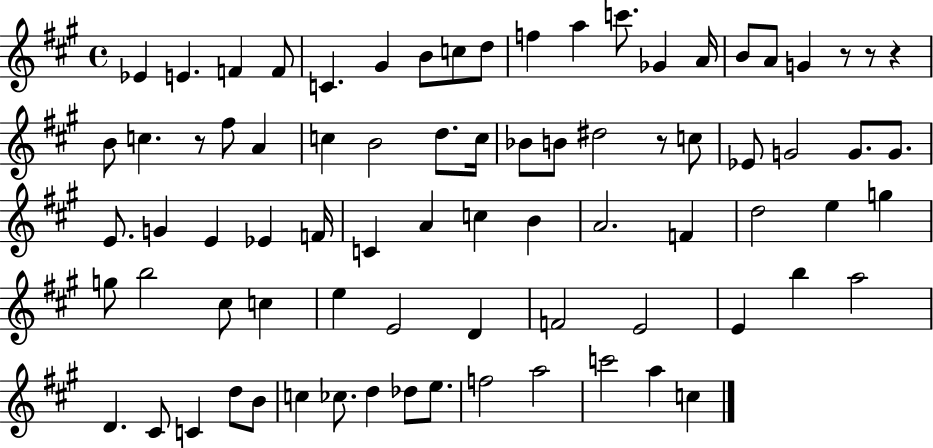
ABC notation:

X:1
T:
M:C
L:1/8
K:A
_E2 =E3 =F2 =F | =C3 G2 B =c d | =f2 a2 =c'3/2 _G2 A/2 | B A =G2 z z z2 |
B =c3 z f A2 | =c2 B4 d3/2 =c/2 | _B =B ^d4 z =c | _E =G4 =G3/2 =G3/2 |
E3/2 =G2 E2 _E2 =F/2 | =C2 A2 =c2 B2 | A6 =F2 | d4 e2 =g2 |
=g b4 c =c2 | e2 E4 D2 | =F4 E4 | E2 b2 a4 |
D3 C =C2 d B | =c2 _c3/2 d2 _d e3/2 | =f4 a4 | =c'4 a2 =c2 |]